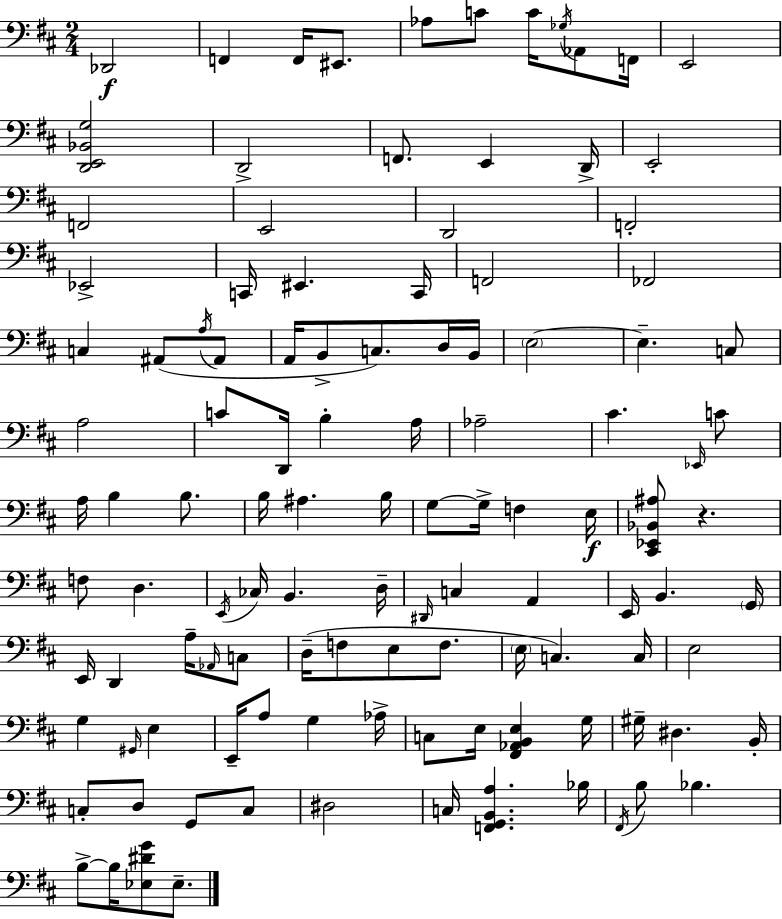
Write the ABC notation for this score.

X:1
T:
M:2/4
L:1/8
K:D clef=bass
!f!_D,,4 | =F,,2 =F,,/2 ^E,,3/2 | _A, =C =C/2 {/_G,/2} _A,, =F,,/2 | E,,4 |
[D,,E,,_B,,G,]4 | !accent!D,,4 | =F,,3/2 E,,2 !accent!D,,/2 | .E,,4 |
=F,,4 | E,,4 | D,,4 | .=F,,4 |
!accent!_E,,4 | =C,,/2 ^E,,3 =C,,/2 | =F,,4 | _F,,4 |
=C,2 (^A,, {/=A,/2} ^A,, | A,,/2 !accent!B,, =C,3/2) D,/2 B,,/2 | E,4- | !tenuto!E,3 =C, |
A,4 | =C D,,/2 .B,2 A,/2 | !tenuto!_A,4 | C3 {_E,,/2} =C |
A,/2 B,2 B,3/2 | B,/2 ^A,3 B,/2 | G,- !accent!G,/2 =F,2 !f!E,/2 | [C,,_E,,_B,,^A,] z3 |
=F, D,3 | {/E,,/2} _C,/2 B,,3 !tenuto!D,/2 | {^D,,/2} =C,2 A,,2 | E,,/2 B,,3 G,,/2 |
E,,/2 D,,2 !tenuto!A,/2 {_A,,/2} =C, | (!tenuto!D,/2 =F, E, =F,3/2 | E,/2 =C,3) =C,/2 | E,4 |
G,2 {^G,,/2} E,2 | !tenuto!E,,/2 A, G,2 !accent!_A,/2 | =C, E,/2 [F,,_A,,B,,E,]2 G,/2 | !tenuto!^G,/2 ^D,3 .B,,/2 |
.=C, D, G,, =C, | ^D,4 | =C,/2 [=F,,G,,B,,A,]3 _B,/2 | {/F,,/2} B, _B,3 |
!accent!B,- B,/2 [_E,^DG] !tenuto!_E,3/2 |]